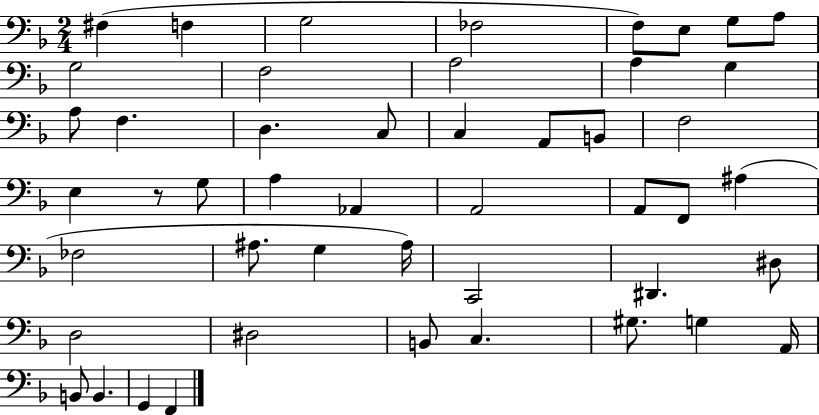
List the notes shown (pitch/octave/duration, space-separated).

F#3/q F3/q G3/h Fb3/h F3/e E3/e G3/e A3/e G3/h F3/h A3/h A3/q G3/q A3/e F3/q. D3/q. C3/e C3/q A2/e B2/e F3/h E3/q R/e G3/e A3/q Ab2/q A2/h A2/e F2/e A#3/q Fb3/h A#3/e. G3/q A#3/s C2/h D#2/q. D#3/e D3/h D#3/h B2/e C3/q. G#3/e. G3/q A2/s B2/e B2/q. G2/q F2/q